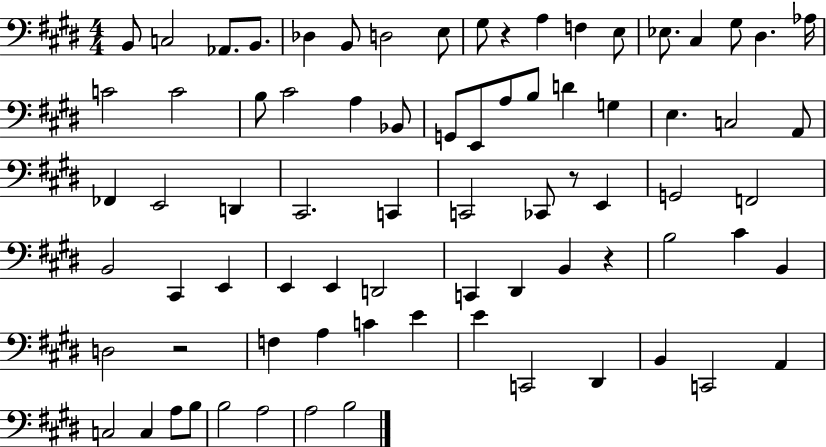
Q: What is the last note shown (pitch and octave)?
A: B3